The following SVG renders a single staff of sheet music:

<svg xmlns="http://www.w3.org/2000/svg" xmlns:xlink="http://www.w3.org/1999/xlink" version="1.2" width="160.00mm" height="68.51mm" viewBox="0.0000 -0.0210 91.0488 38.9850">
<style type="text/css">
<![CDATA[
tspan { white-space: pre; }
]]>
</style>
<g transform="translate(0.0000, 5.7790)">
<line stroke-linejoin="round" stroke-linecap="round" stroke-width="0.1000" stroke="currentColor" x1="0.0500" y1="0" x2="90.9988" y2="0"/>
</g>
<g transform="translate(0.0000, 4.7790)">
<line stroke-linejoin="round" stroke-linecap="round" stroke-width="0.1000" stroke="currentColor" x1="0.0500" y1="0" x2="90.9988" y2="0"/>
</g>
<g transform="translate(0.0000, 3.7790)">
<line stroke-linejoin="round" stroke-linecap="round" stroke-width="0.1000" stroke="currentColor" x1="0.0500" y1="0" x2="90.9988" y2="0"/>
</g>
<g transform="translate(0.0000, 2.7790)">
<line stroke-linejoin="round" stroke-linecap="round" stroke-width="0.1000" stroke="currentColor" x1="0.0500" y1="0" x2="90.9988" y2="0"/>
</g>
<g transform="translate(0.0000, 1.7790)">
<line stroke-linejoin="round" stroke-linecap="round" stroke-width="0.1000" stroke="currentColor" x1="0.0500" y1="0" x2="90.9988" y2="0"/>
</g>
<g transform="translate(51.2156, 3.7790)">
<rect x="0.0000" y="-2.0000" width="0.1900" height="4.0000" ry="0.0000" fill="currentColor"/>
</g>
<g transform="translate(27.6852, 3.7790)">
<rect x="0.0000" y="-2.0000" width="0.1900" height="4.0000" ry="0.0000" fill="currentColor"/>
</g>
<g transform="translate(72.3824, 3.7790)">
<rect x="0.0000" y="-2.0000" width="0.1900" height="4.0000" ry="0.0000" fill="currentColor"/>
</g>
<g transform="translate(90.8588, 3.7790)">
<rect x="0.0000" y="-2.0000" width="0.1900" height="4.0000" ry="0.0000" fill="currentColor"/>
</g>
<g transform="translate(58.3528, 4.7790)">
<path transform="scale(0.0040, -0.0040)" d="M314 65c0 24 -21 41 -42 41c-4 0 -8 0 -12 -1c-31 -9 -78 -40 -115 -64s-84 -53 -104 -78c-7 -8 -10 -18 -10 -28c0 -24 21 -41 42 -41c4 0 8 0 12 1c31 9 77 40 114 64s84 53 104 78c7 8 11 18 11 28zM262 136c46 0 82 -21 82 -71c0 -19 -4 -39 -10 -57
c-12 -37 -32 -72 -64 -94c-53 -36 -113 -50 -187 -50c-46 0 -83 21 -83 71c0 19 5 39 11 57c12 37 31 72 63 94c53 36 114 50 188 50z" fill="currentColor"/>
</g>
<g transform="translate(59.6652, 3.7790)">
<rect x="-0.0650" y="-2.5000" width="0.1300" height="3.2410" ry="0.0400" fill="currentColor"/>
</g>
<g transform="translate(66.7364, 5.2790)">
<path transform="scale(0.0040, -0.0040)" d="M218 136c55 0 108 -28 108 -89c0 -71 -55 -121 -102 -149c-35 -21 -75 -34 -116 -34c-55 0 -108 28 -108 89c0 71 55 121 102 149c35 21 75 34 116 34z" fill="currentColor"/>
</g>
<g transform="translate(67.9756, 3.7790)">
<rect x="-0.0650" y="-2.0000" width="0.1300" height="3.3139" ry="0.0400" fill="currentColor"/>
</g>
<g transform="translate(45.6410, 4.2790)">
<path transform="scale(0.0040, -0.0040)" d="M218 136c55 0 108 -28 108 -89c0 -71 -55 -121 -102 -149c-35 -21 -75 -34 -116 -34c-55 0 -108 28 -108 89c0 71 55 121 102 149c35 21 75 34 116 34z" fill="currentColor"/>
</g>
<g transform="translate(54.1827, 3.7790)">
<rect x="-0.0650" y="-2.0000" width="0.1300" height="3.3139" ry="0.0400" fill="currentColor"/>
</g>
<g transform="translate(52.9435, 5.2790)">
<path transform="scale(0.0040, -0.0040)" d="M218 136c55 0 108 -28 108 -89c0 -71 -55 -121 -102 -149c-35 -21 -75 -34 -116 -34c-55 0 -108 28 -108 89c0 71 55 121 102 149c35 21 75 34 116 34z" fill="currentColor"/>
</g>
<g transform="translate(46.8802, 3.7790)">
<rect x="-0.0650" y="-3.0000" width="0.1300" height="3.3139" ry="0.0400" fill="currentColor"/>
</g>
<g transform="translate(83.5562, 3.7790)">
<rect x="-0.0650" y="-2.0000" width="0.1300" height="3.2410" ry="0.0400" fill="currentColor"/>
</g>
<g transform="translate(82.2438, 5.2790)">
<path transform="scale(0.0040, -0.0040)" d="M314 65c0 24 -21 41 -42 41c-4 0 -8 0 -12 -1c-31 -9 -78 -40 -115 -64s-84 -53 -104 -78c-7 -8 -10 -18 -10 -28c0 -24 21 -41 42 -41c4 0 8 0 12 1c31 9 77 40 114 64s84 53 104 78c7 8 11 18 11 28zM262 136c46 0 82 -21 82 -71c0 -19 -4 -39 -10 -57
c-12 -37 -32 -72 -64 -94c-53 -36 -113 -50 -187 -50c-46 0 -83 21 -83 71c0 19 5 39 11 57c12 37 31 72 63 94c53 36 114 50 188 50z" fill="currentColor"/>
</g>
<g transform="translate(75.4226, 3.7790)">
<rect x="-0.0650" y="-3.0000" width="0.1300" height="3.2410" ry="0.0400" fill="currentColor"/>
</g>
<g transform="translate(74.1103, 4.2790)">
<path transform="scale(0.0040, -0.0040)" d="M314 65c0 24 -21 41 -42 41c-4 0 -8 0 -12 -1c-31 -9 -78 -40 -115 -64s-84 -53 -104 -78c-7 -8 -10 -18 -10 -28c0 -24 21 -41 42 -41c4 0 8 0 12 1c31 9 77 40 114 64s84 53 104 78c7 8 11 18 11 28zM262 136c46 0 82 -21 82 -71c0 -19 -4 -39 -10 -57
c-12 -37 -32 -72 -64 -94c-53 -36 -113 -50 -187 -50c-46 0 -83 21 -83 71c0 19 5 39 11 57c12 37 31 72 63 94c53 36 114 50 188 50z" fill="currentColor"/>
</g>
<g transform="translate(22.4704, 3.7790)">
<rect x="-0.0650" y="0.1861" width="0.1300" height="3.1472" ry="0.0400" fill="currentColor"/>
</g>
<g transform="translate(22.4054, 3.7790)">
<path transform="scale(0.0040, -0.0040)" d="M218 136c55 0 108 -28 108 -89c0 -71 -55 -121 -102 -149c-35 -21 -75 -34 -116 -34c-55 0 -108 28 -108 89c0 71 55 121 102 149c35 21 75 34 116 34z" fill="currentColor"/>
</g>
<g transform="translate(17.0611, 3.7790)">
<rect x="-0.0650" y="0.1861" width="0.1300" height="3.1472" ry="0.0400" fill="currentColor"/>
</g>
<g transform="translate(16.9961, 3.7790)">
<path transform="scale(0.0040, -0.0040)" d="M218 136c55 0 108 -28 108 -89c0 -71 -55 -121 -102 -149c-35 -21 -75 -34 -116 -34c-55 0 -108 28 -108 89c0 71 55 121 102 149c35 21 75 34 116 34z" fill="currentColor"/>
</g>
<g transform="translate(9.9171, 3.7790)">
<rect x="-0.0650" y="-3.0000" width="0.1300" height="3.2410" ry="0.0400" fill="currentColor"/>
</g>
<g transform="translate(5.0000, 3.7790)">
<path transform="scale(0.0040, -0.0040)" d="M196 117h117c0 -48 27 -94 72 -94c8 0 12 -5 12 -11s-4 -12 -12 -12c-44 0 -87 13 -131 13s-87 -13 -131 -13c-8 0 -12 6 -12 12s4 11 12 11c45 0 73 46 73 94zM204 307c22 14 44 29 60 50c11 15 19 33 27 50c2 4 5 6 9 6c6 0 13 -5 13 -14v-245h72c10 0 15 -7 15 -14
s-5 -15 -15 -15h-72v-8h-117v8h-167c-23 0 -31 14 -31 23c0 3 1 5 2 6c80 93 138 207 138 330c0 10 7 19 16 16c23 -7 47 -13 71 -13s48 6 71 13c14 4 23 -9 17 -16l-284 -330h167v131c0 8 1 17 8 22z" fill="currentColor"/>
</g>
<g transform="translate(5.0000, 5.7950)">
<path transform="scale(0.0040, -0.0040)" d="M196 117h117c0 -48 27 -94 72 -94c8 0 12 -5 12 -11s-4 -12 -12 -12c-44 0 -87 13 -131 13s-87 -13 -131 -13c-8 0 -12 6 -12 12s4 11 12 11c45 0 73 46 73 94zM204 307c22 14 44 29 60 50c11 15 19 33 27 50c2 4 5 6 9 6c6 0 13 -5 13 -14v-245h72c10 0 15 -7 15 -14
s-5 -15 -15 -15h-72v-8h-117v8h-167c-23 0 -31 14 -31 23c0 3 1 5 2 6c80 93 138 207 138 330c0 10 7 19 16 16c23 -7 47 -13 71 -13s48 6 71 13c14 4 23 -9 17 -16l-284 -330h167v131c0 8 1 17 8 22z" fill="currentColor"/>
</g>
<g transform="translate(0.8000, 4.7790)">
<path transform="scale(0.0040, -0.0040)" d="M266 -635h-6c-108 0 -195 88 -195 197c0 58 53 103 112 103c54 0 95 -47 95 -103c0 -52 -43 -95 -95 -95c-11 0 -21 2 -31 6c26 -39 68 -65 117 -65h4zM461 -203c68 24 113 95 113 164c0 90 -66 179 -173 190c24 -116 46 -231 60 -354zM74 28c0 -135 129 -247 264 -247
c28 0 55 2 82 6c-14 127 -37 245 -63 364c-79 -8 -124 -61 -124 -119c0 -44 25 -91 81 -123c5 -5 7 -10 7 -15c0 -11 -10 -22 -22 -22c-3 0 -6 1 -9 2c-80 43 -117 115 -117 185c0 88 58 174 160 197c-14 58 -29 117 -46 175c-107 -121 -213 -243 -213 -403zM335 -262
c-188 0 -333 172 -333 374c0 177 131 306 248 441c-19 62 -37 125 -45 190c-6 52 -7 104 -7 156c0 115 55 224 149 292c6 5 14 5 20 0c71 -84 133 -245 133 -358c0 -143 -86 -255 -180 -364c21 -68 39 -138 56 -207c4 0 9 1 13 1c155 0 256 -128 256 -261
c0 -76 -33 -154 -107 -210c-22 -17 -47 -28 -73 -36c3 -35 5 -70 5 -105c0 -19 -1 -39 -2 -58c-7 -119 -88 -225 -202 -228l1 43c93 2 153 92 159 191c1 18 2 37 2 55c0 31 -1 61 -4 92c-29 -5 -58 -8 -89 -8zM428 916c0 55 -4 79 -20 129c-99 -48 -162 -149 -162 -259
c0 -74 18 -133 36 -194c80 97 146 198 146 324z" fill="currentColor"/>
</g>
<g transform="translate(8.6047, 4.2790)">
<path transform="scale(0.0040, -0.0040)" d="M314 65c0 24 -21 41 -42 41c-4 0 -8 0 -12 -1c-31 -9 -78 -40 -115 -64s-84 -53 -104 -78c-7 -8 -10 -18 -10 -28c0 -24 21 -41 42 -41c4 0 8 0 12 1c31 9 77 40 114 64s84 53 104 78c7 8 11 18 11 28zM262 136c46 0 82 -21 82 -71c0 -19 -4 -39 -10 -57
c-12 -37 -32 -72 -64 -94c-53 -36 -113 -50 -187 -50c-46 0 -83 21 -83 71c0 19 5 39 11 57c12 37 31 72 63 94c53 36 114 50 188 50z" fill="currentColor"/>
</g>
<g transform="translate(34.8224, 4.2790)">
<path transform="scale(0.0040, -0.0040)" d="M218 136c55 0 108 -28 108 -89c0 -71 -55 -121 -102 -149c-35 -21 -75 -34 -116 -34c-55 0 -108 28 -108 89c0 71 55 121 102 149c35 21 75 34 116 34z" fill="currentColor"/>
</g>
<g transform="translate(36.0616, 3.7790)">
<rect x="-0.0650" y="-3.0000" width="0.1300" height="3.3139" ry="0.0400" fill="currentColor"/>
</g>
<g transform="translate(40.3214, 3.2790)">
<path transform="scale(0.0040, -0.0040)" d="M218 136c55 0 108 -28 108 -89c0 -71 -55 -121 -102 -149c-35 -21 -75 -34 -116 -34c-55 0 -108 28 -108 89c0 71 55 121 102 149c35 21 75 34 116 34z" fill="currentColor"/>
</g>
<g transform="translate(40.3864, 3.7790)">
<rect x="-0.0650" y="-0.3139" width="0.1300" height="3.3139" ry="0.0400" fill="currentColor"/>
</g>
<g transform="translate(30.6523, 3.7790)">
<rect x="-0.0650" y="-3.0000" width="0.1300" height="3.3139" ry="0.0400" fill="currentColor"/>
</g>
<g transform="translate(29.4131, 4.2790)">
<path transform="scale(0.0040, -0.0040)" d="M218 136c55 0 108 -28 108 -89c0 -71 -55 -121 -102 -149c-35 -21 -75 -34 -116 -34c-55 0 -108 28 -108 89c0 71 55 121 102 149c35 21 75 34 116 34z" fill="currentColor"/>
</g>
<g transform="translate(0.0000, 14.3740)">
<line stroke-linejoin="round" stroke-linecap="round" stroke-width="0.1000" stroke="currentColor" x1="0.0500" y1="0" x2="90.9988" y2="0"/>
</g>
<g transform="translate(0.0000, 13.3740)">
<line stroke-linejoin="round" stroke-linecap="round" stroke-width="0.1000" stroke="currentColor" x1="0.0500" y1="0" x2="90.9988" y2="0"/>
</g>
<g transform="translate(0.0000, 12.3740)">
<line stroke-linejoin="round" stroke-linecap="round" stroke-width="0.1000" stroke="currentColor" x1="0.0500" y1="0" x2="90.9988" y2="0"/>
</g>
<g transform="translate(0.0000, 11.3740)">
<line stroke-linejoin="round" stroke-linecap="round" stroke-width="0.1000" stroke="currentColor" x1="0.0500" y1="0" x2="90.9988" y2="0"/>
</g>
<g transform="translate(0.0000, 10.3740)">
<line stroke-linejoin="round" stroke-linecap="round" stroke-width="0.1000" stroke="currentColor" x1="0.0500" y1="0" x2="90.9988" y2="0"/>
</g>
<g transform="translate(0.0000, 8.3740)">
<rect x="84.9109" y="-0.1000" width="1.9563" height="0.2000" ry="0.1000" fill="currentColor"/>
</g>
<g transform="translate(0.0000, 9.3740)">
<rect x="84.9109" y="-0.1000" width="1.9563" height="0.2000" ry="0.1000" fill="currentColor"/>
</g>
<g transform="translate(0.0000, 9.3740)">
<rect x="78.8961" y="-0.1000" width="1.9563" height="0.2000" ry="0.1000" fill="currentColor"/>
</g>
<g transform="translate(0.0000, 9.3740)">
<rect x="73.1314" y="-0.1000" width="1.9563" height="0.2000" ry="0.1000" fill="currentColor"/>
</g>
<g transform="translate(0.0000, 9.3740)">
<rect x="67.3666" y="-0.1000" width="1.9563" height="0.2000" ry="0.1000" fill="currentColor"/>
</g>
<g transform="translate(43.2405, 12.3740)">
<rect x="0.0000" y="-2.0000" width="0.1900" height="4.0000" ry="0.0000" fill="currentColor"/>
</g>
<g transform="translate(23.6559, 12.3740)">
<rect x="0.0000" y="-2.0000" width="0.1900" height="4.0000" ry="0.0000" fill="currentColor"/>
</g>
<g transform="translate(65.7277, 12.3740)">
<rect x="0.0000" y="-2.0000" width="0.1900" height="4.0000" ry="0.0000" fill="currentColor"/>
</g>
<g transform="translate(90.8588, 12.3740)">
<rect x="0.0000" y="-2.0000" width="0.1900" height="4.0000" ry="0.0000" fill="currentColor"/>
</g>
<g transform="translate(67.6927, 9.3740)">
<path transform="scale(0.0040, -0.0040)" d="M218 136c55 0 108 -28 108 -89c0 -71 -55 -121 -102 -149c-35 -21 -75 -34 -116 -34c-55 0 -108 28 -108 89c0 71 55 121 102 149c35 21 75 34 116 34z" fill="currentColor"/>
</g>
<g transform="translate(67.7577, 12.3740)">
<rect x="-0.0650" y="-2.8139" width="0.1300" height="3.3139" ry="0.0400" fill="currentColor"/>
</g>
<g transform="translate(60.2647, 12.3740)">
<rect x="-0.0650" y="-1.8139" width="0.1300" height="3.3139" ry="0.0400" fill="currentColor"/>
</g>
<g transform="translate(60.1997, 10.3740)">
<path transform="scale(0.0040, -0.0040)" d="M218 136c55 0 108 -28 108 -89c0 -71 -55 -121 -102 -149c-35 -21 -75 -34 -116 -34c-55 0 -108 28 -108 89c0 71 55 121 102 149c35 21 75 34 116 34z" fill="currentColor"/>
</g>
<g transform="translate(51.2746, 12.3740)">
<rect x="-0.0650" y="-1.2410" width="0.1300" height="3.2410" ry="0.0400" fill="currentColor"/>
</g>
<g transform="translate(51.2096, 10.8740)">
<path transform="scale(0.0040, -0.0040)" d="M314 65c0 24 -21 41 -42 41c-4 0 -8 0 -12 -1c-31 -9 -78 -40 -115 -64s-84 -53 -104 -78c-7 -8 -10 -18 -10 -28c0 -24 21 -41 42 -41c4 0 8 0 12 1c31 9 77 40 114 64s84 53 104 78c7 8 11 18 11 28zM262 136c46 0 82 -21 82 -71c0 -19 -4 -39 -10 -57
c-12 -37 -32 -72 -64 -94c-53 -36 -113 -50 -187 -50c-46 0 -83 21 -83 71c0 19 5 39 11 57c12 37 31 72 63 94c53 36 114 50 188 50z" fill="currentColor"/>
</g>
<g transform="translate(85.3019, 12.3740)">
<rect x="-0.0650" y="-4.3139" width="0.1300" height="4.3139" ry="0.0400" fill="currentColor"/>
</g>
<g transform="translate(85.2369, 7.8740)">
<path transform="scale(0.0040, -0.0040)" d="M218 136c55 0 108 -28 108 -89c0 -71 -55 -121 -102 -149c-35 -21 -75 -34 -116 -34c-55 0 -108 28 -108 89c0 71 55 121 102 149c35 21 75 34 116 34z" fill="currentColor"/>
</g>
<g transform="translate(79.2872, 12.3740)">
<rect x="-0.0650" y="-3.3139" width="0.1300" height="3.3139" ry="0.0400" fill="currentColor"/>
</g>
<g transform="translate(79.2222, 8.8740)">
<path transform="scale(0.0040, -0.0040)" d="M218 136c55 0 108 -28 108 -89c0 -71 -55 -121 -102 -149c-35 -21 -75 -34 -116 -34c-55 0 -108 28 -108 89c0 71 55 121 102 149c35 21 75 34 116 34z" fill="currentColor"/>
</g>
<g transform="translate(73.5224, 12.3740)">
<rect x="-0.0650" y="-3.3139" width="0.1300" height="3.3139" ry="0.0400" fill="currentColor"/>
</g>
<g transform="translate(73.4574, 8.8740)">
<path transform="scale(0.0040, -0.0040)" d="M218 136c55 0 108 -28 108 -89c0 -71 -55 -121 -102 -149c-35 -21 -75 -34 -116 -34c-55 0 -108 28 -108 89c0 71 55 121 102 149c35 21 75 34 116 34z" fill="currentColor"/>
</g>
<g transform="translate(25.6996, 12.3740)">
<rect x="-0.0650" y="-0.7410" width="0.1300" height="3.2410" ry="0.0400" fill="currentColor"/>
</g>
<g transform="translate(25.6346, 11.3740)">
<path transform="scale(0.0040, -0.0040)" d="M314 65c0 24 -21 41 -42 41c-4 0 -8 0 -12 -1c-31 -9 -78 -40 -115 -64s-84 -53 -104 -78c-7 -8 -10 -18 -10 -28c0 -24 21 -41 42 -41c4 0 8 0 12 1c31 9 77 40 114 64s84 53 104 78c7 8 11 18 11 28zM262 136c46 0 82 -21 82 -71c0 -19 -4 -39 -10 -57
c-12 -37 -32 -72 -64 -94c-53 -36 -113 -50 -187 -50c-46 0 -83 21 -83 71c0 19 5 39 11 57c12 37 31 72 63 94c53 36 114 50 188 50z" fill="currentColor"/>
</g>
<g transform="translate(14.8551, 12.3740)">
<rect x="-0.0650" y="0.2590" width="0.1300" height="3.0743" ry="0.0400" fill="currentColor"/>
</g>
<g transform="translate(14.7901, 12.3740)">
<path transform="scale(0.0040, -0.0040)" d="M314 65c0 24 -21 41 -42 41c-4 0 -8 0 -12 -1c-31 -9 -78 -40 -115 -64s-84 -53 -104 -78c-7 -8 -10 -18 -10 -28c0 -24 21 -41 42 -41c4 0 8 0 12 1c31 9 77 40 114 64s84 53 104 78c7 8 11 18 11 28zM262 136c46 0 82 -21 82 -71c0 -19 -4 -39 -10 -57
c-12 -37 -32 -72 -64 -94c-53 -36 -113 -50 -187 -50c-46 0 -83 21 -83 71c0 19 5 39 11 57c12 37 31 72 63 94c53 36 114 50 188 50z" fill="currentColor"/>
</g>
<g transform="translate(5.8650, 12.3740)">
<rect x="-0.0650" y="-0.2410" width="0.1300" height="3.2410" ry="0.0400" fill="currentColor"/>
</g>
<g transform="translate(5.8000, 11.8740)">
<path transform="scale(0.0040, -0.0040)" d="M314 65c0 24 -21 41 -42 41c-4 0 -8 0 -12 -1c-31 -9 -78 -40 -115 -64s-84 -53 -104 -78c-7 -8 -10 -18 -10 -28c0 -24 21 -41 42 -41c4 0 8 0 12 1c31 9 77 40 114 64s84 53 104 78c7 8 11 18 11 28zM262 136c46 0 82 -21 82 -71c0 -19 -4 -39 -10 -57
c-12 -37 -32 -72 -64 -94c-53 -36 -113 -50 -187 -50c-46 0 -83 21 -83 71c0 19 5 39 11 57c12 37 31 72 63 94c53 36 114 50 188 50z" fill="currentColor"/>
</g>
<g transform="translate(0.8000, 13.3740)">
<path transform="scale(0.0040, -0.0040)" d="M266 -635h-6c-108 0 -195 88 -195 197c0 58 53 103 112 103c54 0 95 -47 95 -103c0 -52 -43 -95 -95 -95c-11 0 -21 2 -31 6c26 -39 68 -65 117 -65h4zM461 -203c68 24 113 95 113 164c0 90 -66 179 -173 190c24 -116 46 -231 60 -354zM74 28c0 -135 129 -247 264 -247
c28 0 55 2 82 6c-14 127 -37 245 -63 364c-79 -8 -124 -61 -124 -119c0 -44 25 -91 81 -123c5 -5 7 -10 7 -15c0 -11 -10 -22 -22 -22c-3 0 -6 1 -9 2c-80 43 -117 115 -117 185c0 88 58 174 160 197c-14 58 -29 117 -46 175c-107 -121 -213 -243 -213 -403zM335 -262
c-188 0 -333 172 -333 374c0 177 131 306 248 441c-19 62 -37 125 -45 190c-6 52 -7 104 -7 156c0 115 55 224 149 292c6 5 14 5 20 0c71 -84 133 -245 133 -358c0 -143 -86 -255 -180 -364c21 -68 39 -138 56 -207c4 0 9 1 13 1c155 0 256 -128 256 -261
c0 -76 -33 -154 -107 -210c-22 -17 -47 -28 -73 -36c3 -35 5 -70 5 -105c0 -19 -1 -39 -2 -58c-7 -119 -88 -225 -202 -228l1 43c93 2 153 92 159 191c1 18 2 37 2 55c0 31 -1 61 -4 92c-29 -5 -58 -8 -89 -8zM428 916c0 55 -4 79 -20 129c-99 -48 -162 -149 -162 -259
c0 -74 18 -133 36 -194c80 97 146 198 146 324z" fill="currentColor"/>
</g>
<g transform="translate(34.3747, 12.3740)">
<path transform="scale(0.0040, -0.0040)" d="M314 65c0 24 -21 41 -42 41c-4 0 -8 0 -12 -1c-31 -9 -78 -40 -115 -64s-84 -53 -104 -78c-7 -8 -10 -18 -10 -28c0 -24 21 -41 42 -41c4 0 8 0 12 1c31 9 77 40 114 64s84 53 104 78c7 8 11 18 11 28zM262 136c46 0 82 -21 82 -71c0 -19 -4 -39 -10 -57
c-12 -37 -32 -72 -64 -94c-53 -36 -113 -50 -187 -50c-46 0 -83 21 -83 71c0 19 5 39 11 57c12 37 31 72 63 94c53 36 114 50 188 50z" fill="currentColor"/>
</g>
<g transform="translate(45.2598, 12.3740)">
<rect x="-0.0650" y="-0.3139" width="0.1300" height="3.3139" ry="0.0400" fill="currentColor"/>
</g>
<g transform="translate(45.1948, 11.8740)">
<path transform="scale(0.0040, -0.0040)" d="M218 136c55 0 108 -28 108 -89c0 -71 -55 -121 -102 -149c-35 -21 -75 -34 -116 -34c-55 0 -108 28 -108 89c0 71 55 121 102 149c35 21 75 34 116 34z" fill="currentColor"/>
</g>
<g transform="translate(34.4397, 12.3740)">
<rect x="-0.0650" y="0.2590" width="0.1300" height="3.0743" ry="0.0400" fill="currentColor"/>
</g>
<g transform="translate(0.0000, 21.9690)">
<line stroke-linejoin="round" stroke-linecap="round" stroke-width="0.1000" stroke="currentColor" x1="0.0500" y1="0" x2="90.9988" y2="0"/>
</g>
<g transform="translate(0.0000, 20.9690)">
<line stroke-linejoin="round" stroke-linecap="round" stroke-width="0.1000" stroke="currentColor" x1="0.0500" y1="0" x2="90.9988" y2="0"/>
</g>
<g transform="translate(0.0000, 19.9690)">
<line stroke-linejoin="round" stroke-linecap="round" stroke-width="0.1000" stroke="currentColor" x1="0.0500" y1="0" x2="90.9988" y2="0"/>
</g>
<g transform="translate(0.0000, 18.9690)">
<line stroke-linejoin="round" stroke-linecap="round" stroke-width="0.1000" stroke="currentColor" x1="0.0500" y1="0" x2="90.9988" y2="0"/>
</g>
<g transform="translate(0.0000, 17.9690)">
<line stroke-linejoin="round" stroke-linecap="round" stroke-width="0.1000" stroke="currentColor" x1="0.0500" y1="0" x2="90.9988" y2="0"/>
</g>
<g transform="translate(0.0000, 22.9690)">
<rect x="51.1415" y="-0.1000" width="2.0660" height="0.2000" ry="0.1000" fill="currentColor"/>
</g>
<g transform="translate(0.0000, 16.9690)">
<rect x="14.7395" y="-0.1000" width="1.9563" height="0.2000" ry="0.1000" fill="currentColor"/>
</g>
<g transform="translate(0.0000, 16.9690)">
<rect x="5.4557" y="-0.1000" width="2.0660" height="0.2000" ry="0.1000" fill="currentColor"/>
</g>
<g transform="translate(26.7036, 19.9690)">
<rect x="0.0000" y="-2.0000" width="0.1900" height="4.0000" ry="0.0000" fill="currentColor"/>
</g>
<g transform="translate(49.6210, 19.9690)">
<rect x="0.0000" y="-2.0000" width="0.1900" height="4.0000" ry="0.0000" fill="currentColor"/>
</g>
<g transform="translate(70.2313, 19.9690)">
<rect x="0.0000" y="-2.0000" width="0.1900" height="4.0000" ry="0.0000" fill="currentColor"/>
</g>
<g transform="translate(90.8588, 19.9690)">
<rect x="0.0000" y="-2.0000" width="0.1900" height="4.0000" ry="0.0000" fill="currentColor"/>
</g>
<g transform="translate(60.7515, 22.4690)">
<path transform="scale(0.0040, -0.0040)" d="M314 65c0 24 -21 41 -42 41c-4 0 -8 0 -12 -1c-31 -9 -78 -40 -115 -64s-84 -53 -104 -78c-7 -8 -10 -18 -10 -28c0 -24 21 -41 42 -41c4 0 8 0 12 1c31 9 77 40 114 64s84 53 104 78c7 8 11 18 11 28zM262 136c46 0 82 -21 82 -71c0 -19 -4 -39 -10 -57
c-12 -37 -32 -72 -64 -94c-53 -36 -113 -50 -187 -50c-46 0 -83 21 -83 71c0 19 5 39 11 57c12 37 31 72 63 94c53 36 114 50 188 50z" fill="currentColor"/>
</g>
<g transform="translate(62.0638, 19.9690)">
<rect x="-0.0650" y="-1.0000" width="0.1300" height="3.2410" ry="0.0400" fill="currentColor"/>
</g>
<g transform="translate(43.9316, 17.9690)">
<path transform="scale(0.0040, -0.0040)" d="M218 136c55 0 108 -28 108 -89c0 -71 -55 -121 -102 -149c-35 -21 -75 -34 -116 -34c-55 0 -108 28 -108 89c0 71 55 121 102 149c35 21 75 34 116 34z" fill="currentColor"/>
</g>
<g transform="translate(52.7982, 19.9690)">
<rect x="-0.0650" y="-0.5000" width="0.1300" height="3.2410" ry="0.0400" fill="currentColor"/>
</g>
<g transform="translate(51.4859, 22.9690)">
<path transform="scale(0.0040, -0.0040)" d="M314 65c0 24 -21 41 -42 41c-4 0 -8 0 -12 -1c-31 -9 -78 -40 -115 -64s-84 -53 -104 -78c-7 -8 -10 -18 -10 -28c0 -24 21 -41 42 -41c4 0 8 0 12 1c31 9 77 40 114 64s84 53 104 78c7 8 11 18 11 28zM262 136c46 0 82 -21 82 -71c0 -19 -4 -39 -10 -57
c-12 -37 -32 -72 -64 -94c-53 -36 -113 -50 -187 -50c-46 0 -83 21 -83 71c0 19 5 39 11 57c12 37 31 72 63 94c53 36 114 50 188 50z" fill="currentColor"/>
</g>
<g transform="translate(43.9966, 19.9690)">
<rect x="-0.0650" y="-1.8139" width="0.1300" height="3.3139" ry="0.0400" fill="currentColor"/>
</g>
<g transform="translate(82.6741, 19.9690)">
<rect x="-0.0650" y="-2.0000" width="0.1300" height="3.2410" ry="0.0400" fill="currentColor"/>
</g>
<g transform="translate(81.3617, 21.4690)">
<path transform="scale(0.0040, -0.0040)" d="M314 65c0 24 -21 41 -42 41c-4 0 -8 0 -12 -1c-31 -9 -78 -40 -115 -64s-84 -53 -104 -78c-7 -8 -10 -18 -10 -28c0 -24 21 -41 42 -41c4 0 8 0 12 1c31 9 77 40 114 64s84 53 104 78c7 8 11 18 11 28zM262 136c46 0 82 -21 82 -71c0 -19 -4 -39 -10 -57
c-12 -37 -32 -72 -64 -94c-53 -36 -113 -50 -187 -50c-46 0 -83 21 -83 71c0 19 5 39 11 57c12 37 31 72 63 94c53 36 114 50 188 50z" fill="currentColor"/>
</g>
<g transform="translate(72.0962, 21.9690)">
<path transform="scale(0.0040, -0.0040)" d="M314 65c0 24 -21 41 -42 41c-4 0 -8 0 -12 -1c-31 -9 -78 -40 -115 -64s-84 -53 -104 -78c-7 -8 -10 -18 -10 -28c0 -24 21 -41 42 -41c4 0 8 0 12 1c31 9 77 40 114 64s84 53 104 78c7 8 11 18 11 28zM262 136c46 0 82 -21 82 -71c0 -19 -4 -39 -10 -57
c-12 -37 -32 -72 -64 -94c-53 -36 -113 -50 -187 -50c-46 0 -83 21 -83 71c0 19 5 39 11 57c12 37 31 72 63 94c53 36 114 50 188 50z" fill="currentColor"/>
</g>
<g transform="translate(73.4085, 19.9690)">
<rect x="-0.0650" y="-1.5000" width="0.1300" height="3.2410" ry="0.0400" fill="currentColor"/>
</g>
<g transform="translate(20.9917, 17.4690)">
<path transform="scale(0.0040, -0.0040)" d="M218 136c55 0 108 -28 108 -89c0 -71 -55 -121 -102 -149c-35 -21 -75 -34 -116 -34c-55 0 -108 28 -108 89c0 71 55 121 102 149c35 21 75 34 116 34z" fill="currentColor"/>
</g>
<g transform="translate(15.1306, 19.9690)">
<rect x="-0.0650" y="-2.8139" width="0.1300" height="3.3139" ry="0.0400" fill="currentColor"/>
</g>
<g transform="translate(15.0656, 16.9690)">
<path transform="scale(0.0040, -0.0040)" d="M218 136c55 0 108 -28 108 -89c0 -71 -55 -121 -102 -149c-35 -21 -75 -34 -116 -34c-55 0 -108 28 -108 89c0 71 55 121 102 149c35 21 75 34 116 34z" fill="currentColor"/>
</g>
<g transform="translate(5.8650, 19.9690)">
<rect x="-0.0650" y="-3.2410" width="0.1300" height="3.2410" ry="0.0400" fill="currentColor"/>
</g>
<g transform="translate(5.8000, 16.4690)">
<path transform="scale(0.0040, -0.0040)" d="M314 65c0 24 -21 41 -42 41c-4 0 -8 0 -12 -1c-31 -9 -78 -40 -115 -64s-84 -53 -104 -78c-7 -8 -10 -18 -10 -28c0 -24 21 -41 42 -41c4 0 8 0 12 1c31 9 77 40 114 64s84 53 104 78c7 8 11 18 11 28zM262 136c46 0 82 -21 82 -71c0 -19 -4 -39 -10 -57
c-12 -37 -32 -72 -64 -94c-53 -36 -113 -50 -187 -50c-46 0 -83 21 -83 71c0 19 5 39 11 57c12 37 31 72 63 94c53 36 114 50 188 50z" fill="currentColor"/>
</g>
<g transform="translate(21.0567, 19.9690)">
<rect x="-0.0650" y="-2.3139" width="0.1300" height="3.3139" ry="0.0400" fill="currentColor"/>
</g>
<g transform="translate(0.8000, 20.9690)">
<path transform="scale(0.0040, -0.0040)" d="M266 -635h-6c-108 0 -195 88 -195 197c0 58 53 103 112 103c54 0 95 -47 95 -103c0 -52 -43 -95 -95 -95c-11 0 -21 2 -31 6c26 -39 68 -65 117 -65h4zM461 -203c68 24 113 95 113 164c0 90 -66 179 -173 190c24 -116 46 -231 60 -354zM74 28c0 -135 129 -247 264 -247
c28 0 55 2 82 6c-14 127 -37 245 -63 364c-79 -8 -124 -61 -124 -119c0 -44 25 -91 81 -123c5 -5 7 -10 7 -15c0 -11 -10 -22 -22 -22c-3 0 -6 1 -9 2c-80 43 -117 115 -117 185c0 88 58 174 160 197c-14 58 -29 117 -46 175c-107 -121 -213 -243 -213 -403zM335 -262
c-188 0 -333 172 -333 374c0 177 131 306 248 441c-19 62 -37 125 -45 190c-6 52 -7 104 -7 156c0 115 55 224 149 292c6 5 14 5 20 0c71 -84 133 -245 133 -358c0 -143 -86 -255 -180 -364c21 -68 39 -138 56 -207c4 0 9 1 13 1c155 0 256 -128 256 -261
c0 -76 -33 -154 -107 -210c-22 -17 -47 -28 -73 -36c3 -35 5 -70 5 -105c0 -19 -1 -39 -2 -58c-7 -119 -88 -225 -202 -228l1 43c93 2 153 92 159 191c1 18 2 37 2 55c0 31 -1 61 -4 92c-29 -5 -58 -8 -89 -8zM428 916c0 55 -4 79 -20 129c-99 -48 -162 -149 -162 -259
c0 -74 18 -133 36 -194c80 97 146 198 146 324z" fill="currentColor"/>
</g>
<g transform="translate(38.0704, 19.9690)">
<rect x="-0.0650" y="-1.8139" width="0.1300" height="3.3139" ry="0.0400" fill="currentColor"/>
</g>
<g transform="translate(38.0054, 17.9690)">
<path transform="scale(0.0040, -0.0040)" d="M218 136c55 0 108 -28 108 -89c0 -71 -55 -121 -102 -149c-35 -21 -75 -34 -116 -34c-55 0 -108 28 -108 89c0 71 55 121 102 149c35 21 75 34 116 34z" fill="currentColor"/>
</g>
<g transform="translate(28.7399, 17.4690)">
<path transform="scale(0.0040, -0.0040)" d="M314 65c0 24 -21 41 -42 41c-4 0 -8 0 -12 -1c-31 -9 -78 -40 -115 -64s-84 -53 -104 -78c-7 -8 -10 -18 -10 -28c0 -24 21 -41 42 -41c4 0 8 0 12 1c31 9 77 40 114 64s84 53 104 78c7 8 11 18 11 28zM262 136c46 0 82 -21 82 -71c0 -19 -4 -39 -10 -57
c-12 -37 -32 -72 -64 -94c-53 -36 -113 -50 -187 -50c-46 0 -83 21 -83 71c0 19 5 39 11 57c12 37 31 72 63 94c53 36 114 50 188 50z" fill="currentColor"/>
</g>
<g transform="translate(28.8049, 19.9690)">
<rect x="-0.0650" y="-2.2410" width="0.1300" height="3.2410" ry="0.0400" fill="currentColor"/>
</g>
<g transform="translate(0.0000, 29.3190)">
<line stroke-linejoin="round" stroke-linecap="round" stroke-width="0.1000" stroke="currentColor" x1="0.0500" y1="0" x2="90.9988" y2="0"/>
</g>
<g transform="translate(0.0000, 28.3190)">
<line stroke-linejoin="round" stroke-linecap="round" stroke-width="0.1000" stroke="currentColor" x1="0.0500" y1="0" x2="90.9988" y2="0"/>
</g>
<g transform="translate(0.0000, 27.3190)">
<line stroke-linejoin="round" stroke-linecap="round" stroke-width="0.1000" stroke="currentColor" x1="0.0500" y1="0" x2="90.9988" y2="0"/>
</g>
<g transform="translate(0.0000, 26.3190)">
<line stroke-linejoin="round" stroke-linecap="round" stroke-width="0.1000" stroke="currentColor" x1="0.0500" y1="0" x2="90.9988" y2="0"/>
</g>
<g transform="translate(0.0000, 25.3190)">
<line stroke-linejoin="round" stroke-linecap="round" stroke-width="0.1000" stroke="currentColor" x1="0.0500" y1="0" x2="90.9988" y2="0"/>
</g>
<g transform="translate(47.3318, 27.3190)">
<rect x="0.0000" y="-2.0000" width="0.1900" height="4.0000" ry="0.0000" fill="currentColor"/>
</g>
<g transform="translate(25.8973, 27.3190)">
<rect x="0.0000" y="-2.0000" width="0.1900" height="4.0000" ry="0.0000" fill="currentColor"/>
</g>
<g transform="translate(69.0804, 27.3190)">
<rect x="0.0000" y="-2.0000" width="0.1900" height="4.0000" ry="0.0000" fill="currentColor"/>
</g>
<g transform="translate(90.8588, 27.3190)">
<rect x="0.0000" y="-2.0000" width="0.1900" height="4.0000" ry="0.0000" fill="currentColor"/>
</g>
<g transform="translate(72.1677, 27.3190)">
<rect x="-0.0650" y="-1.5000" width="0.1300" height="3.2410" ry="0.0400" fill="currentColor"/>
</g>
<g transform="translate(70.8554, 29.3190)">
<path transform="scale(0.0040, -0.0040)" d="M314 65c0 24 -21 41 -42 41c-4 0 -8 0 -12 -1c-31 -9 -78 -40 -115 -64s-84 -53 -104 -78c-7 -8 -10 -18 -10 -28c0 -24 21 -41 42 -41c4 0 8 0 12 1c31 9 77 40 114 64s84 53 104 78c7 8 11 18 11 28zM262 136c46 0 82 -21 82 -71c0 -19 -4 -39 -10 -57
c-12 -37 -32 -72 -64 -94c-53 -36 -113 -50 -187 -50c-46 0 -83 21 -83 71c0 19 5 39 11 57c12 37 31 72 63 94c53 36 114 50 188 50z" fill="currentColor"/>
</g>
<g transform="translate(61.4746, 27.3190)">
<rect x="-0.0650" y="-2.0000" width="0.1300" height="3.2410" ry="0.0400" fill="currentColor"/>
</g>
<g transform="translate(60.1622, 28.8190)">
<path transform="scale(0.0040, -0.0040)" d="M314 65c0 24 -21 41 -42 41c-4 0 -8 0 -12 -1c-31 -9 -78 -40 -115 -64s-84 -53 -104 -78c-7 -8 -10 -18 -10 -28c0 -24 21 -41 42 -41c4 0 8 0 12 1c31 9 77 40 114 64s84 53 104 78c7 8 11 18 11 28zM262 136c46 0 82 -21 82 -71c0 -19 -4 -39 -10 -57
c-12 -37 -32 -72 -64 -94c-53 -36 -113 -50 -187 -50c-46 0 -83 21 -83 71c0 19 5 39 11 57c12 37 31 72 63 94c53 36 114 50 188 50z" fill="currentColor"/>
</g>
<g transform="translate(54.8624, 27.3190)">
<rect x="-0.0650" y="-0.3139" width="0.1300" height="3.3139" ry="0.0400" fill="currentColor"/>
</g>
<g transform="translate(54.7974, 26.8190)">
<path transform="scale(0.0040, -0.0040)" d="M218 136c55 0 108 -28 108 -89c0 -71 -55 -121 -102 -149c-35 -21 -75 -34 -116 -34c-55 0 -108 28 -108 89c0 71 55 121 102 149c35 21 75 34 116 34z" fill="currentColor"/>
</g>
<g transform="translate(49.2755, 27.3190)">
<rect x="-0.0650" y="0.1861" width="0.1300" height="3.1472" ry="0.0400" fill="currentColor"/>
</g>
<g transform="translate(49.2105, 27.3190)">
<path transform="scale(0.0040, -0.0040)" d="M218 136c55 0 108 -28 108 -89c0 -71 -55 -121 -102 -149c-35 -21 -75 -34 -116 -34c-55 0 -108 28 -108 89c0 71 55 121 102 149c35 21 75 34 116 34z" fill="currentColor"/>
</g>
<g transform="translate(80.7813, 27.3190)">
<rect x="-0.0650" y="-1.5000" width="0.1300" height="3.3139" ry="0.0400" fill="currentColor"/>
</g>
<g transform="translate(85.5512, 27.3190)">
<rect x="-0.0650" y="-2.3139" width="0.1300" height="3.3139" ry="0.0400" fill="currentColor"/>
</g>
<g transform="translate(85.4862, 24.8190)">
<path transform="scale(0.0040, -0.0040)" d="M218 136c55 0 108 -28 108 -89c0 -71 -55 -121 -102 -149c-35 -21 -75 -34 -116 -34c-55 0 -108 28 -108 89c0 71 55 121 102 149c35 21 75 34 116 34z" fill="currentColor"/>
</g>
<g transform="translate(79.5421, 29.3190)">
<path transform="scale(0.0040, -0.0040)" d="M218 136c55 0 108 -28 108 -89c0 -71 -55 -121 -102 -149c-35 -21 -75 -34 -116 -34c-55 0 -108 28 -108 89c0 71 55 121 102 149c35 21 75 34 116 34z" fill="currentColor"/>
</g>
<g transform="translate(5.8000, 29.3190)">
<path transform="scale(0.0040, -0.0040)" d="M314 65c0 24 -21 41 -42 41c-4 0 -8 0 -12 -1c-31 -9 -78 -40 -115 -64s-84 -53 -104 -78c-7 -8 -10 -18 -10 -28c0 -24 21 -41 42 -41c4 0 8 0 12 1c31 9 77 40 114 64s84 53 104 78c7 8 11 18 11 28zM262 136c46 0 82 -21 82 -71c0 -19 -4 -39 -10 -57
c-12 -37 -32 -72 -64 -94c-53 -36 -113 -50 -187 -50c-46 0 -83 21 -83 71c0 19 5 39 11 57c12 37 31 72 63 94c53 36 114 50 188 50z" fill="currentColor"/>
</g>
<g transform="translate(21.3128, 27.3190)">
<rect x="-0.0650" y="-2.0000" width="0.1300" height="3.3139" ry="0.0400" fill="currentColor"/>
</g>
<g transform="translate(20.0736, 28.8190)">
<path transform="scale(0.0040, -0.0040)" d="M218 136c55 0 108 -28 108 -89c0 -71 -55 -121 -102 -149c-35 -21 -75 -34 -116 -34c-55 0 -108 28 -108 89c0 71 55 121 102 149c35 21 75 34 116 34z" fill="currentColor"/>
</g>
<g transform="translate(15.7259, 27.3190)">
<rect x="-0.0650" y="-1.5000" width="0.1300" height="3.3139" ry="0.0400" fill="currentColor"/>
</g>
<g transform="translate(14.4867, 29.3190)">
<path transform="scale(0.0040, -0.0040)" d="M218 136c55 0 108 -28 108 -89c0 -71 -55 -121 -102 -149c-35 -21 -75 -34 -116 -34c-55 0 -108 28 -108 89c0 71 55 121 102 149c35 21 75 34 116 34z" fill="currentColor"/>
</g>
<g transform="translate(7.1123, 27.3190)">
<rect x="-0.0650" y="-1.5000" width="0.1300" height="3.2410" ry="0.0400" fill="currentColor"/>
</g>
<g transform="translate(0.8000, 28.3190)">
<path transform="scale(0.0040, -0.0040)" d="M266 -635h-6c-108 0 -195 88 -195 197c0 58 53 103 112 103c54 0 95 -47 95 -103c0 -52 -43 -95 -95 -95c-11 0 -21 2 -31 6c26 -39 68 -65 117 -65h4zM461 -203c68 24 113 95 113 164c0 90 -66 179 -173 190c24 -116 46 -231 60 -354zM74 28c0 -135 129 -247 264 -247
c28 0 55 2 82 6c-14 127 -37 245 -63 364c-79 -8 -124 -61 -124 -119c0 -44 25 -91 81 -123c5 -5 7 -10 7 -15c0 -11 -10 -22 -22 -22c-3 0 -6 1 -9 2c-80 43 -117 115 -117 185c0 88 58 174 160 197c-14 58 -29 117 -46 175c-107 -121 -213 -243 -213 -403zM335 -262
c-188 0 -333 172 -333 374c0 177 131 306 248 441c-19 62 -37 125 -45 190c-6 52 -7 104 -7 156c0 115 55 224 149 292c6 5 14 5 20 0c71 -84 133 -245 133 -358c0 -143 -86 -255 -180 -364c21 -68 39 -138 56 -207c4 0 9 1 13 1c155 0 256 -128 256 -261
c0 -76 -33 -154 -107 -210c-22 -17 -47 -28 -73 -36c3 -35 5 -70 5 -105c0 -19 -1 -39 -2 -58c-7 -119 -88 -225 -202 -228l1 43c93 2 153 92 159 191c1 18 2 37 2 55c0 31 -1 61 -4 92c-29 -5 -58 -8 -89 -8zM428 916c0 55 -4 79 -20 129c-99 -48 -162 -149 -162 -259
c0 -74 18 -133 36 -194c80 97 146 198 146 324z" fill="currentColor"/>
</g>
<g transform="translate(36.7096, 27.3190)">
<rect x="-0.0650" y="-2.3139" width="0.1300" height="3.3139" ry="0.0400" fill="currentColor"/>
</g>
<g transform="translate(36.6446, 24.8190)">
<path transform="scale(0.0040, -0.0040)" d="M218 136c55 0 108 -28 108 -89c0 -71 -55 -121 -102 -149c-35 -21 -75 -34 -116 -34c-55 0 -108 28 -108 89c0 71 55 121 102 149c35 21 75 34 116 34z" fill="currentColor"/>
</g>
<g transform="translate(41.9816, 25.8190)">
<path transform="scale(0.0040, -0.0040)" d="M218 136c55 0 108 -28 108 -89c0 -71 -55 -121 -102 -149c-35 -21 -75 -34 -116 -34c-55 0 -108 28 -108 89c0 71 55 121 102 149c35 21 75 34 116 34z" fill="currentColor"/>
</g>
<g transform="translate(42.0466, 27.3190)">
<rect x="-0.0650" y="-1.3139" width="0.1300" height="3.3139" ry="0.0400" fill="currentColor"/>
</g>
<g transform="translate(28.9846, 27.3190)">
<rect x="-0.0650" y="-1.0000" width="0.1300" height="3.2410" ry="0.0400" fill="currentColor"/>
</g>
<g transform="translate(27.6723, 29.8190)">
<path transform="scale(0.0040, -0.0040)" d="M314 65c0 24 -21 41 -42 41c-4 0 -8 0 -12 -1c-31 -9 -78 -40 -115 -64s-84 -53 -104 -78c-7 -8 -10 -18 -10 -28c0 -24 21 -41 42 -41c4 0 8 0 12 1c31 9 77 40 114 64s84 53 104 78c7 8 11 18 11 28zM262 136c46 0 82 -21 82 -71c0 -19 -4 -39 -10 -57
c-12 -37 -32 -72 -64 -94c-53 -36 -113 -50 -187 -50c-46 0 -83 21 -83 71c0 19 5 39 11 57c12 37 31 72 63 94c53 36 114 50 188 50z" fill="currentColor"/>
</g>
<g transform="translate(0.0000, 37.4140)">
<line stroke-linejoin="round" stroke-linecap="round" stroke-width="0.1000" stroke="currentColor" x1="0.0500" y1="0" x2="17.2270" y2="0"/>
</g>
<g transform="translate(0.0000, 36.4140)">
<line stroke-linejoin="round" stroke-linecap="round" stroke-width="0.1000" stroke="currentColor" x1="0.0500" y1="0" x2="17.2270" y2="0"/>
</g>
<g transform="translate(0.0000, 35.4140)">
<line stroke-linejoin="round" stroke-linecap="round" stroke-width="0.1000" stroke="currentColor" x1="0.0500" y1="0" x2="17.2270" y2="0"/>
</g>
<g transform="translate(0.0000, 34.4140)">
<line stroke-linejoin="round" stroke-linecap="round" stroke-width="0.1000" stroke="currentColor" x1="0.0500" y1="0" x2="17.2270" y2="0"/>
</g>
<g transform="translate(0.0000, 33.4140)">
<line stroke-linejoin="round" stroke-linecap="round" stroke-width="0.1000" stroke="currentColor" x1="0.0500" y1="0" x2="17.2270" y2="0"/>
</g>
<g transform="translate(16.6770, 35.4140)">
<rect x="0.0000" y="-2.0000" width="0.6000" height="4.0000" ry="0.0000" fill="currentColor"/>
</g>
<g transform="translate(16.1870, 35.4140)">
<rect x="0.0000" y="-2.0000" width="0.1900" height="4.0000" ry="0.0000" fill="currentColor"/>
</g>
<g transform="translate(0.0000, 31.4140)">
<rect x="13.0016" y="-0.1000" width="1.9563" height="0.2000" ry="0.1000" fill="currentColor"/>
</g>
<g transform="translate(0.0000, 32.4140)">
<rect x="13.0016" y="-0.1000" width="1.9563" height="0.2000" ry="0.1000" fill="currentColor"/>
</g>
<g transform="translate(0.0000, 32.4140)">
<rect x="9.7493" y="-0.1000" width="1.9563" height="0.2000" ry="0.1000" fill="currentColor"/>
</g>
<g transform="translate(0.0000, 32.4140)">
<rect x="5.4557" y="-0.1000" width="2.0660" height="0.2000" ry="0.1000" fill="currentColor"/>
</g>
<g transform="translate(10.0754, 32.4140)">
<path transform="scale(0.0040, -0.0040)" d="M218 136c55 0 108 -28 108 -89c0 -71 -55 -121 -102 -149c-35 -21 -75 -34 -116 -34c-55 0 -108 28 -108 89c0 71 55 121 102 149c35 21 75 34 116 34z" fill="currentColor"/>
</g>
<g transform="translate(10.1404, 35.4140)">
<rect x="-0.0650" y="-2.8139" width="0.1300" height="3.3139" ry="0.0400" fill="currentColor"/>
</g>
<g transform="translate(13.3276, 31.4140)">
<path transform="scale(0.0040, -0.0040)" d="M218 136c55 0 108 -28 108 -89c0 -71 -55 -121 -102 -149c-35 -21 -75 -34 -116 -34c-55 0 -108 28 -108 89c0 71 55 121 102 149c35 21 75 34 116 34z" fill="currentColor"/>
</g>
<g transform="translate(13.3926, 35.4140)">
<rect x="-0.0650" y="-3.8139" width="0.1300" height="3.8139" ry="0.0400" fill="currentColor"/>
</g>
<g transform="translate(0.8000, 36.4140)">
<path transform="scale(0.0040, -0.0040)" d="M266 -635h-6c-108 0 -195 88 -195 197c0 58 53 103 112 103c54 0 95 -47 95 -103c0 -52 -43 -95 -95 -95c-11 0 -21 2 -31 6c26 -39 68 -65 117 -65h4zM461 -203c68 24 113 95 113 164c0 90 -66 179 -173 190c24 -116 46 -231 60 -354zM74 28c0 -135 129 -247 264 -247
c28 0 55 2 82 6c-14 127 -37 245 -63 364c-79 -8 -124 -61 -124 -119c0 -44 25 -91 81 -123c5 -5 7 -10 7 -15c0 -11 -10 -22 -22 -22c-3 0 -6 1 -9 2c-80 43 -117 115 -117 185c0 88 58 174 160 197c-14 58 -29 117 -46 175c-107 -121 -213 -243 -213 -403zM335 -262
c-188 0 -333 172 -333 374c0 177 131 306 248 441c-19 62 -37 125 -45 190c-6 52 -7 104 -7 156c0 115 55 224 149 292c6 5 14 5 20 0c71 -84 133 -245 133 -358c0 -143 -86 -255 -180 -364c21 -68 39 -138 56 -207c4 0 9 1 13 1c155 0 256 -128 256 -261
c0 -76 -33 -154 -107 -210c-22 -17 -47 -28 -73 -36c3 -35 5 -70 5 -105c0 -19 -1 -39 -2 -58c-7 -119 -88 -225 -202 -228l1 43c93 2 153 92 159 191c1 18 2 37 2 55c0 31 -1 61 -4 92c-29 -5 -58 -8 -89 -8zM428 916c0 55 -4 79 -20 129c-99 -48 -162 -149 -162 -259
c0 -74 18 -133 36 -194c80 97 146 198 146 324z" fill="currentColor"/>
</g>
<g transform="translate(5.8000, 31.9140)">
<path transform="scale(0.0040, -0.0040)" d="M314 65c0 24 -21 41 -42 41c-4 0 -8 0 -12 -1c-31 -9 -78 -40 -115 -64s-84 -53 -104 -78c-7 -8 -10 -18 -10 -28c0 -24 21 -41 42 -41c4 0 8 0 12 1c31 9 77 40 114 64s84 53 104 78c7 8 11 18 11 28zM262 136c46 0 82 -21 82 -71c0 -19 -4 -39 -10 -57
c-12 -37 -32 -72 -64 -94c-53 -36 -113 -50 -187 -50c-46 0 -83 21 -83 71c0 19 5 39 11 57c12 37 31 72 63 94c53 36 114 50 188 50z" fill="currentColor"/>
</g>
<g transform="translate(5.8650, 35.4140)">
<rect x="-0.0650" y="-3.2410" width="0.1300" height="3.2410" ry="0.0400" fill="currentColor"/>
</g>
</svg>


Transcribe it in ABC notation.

X:1
T:
M:4/4
L:1/8
K:C
A4 B2 B2 | A2 A2 c2 A2 | F2 G4 F2 | A4 F4 |
c4 B4 | d4 B4 | c2 e4 f2 | a2 b2 b2 d'2 |
b4 a2 g2 | g4 f2 f2 | C4 D4 | E4 F4 |
E4 E2 F2 | D4 g2 e2 | B2 c2 F4 | E4 E2 g2 |
b4 a2 c'2 |]